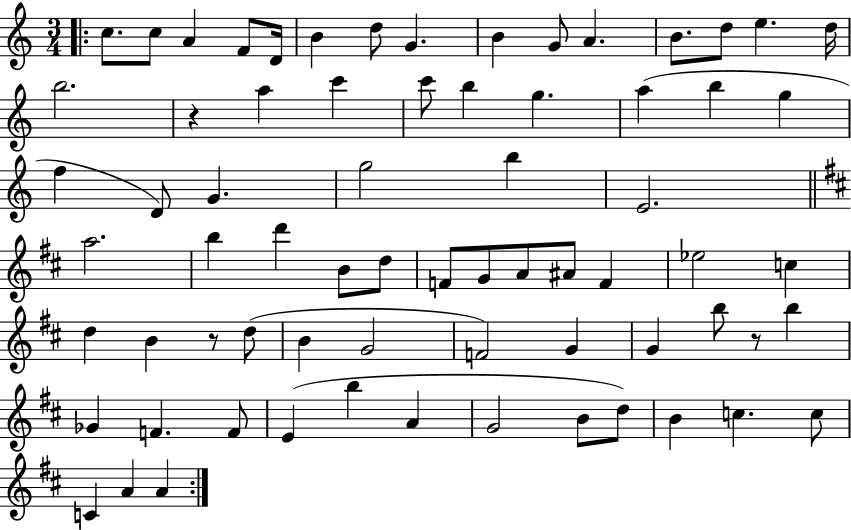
C5/e. C5/e A4/q F4/e D4/s B4/q D5/e G4/q. B4/q G4/e A4/q. B4/e. D5/e E5/q. D5/s B5/h. R/q A5/q C6/q C6/e B5/q G5/q. A5/q B5/q G5/q F5/q D4/e G4/q. G5/h B5/q E4/h. A5/h. B5/q D6/q B4/e D5/e F4/e G4/e A4/e A#4/e F4/q Eb5/h C5/q D5/q B4/q R/e D5/e B4/q G4/h F4/h G4/q G4/q B5/e R/e B5/q Gb4/q F4/q. F4/e E4/q B5/q A4/q G4/h B4/e D5/e B4/q C5/q. C5/e C4/q A4/q A4/q